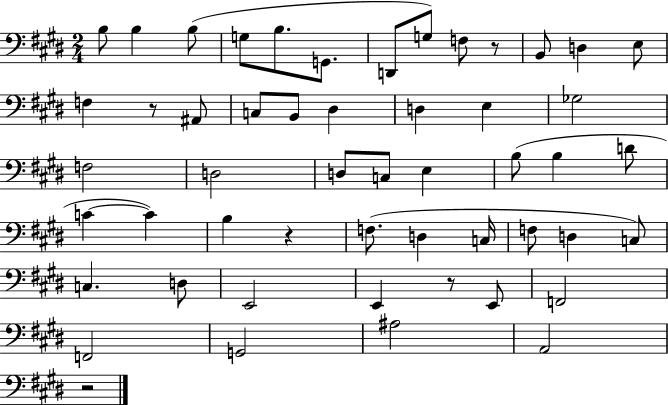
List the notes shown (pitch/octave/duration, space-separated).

B3/e B3/q B3/e G3/e B3/e. G2/e. D2/e G3/e F3/e R/e B2/e D3/q E3/e F3/q R/e A#2/e C3/e B2/e D#3/q D3/q E3/q Gb3/h F3/h D3/h D3/e C3/e E3/q B3/e B3/q D4/e C4/q C4/q B3/q R/q F3/e. D3/q C3/s F3/e D3/q C3/e C3/q. D3/e E2/h E2/q R/e E2/e F2/h F2/h G2/h A#3/h A2/h R/h